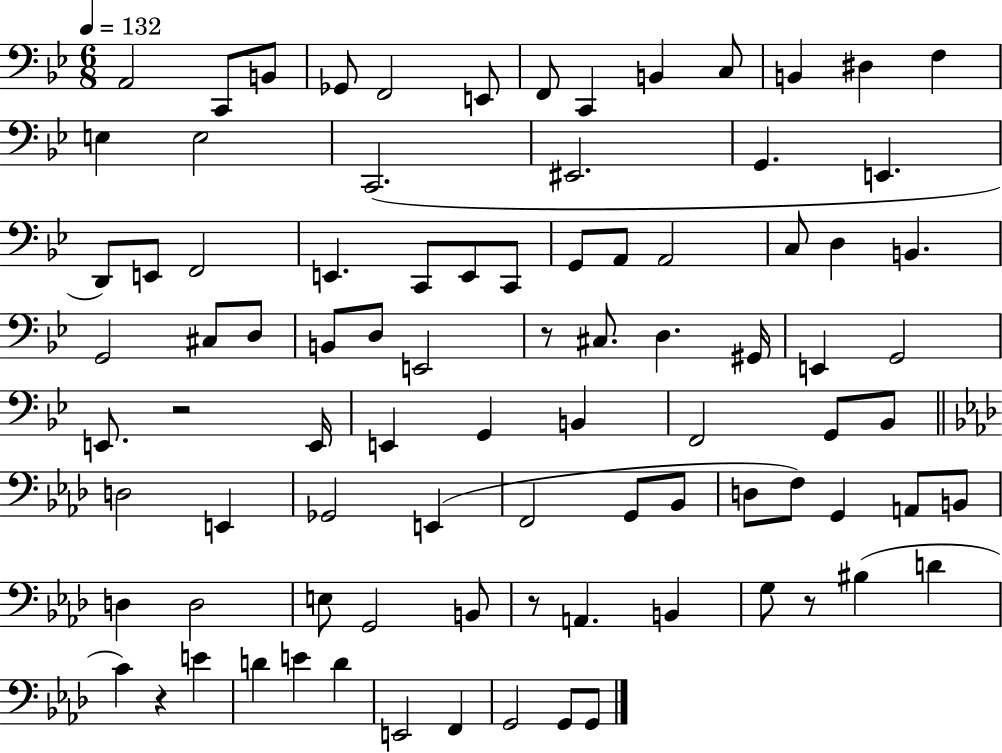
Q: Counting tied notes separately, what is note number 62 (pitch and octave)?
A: A2